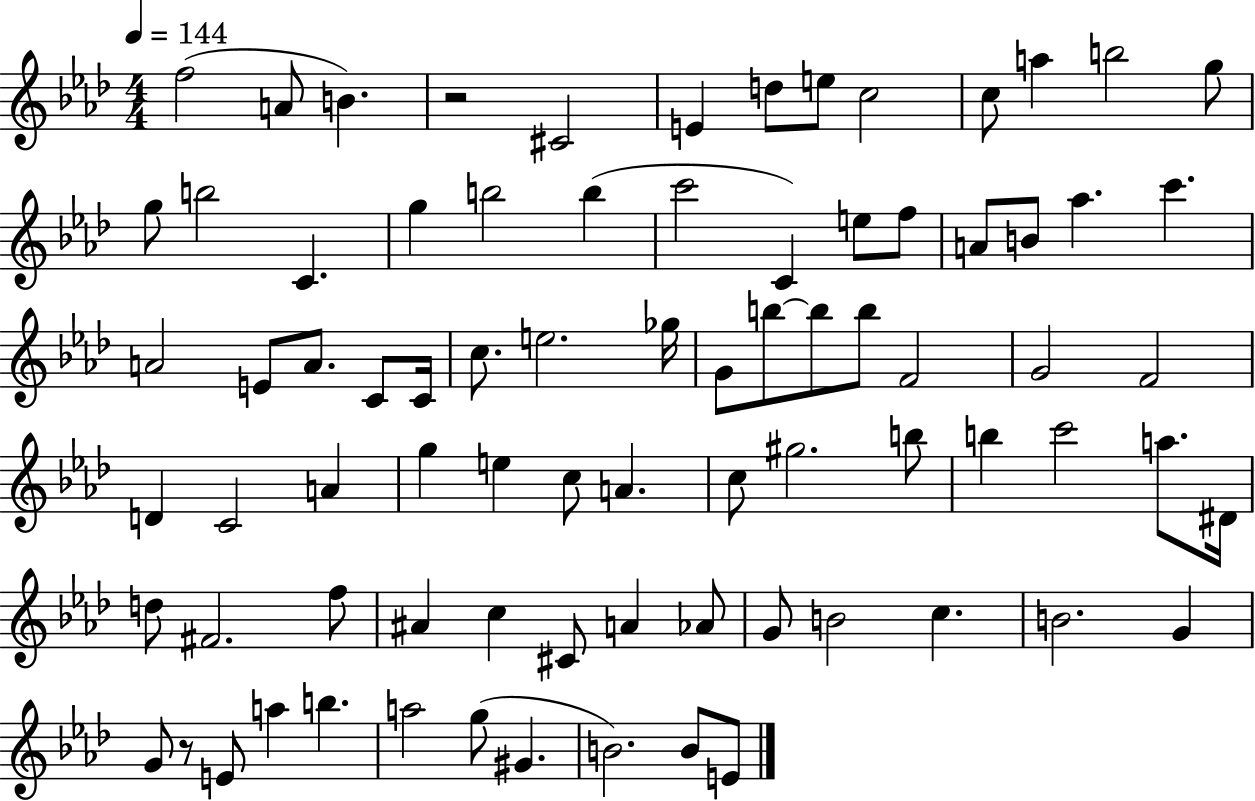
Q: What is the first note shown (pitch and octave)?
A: F5